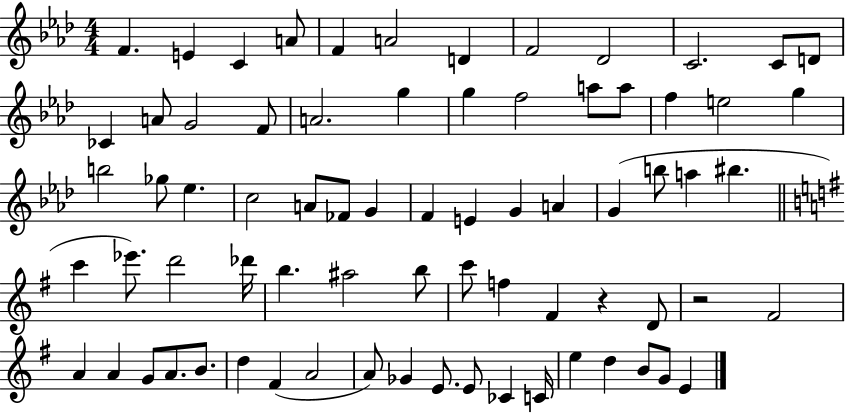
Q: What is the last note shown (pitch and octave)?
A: E4